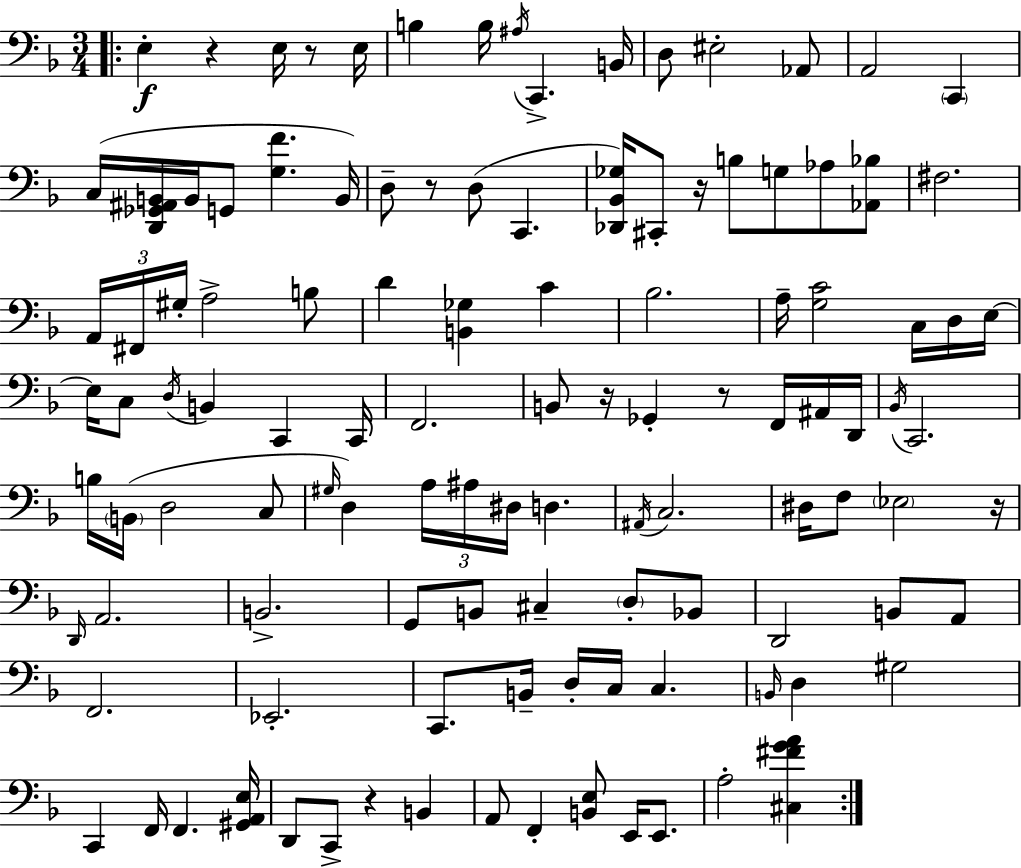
X:1
T:
M:3/4
L:1/8
K:Dm clef=bass
|: !f!.E,2 z2 E,/2 z E,/2 | =B,2 =B,/2 {/^A,/2} !accent!C,,3 =B,,/2 | D, .^E,4 _A,, | A,,4 C,,2 |
(C,/2 [D,,_G,,^A,,=B,,]/2 =B,,/2 =G,, [=G,F]3 =B,,/2) | !tenuto!D, z (D, C,,3 | [_D,,B,,_G,]/2) .^C,, z/2 =B, =G, _A, [_A,,_B,] | ^F,6 |
(3A,,/2 ^F,,/2 .^G,/2 !accent!A,4 =B, | D2 [=B,,_G,]2 C2 | B,6 | !tenuto!A,/2 [G,C]4 C,/2 D,/2 E,/2- |
E,/2 C, {/D,/2} =B,,2 C,,2 C,,/2 | F,,6 | =B,, z/2 ._G,,2 z F,,/2 ^A,,/2 D,,/2 | {/B,,/2} C,,6 |
=B,/2 (=B,,/2 D,4 C, | {^G,/2} D,2) (3A,/2 ^A,/2 ^D,/2 =D,3 | {/^A,,/2} C,6 | ^D,/2 F, _E,4 z/2 |
{D,,/2} A,,6 | !accent!=B,,6 | G,, =B,, !tenuto!^C,2 .D, _B,, | D,,4 =B,, A,, |
F,,6 | ._E,,6 | C,,3/2 !tenuto!=B,,/2 .D,/2 C,/2 C,3 | {=B,,/2} D,2 ^G,4 |
C,,2 F,,/2 F,,3 [^G,,A,,E,]/2 | D,, !accent!C,, z2 =B,,2 | A,, .F,,2 [=B,,E,] E,,/2 E,,3/2 | .A,4 [^C,^FGA]2 :|